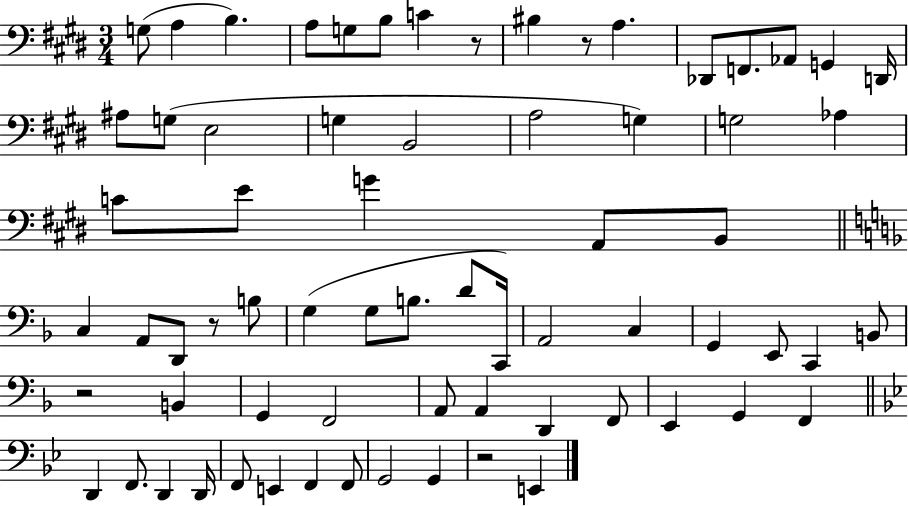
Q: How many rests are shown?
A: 5